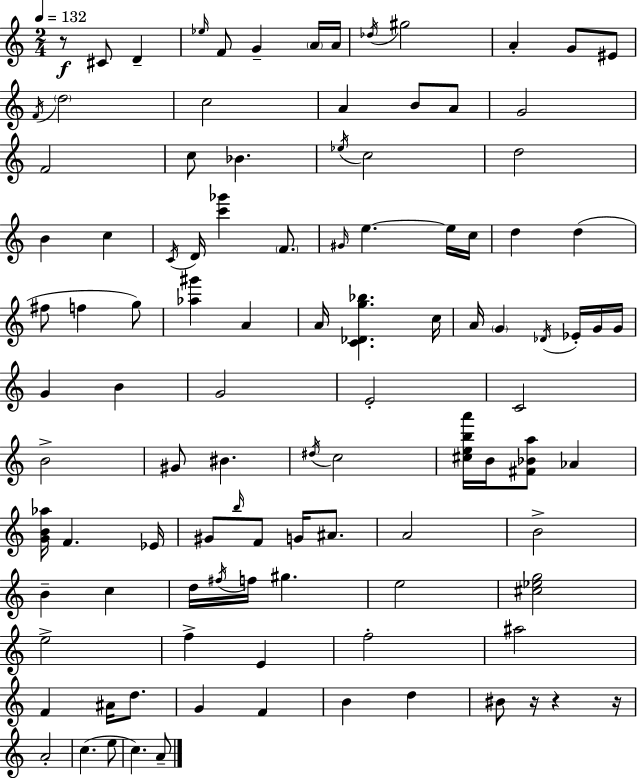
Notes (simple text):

R/e C#4/e D4/q {Eb5/s} F4/e G4/q A4/s A4/s {Db5/s} G#5/h A4/q G4/e E#4/e {F4/s} D5/h C5/h A4/q B4/e A4/e G4/h F4/h C5/e Bb4/q. {Eb5/s} C5/h D5/h B4/q C5/q {C4/s} D4/s [C6,Gb6]/q F4/e. {G#4/s} E5/q. E5/s C5/s D5/q D5/q F#5/e F5/q G5/e [Ab5,G#6]/q A4/q A4/s [C4,Db4,G5,Bb5]/q. C5/s A4/s G4/q {Db4/s} Eb4/s G4/s G4/s G4/q B4/q G4/h E4/h C4/h B4/h G#4/e B#4/q. {D#5/s} C5/h [C#5,E5,B5,A6]/s B4/s [F#4,Bb4,A5]/e Ab4/q [G4,B4,Ab5]/s F4/q. Eb4/s G#4/e {B5/s} F4/e G4/s A#4/e. A4/h B4/h B4/q C5/q D5/s {F#5/s} F5/s G#5/q. E5/h [C#5,Eb5,G5]/h E5/h F5/q E4/q F5/h A#5/h F4/q A#4/s D5/e. G4/q F4/q B4/q D5/q B#4/e R/s R/q R/s A4/h C5/q. E5/e C5/q. A4/e